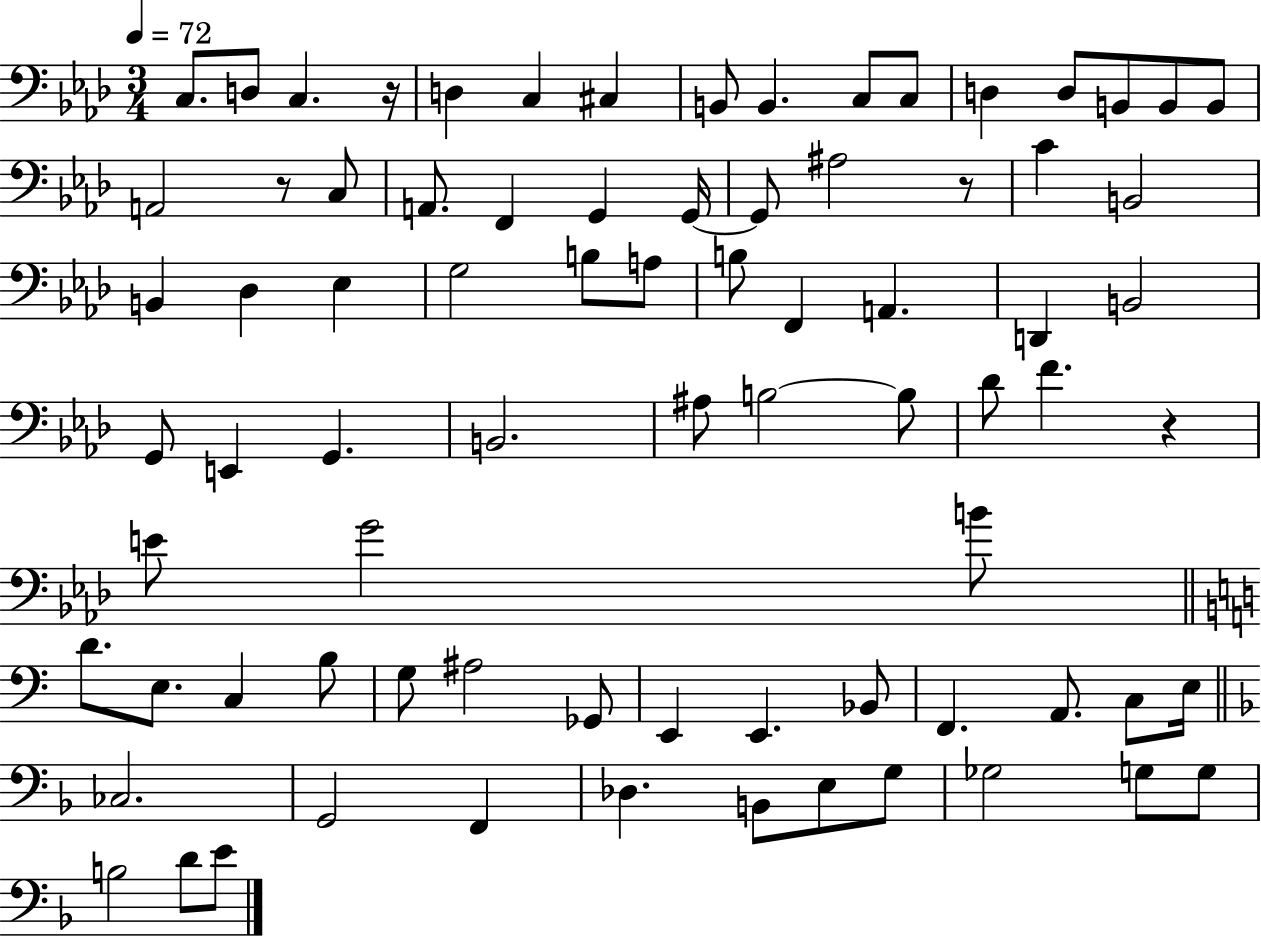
X:1
T:
M:3/4
L:1/8
Q:1/4=72
K:Ab clef=bass
C,3/2 =D, C,3 z/2 | =D,2 C,2 ^C,2 | =B,, =B,,3 C, C, | =D,2 =D, =B,, =B,, =B,, |
=A,,4 z C, | =A,,3/2 F,,2 G,,2 G,,/2- | G,, ^A,4 z | C2 =B,,4 |
=B,,2 D,2 E,2 | G,4 =B, =A, | =B, F,,2 =A,,3 | =D,,2 =B,,4 |
G,, =E,,2 G,,3 | =B,,6 | ^A, =B,4- =B, | D F3 z2 |
=E G4 =B ||
K:C clef=bass
D3/2 E,3/2 C,2 B, | G, ^A,4 _G,, | E,,2 E,,3 _B,, | F,,3 A,,3/2 C, E,/2 ||
K:Dm clef=bass
_C,6 | G,,4 F,,2 | _D,3 =B,, E, G, | _G,4 =G, =G, |
=B,4 D E |]